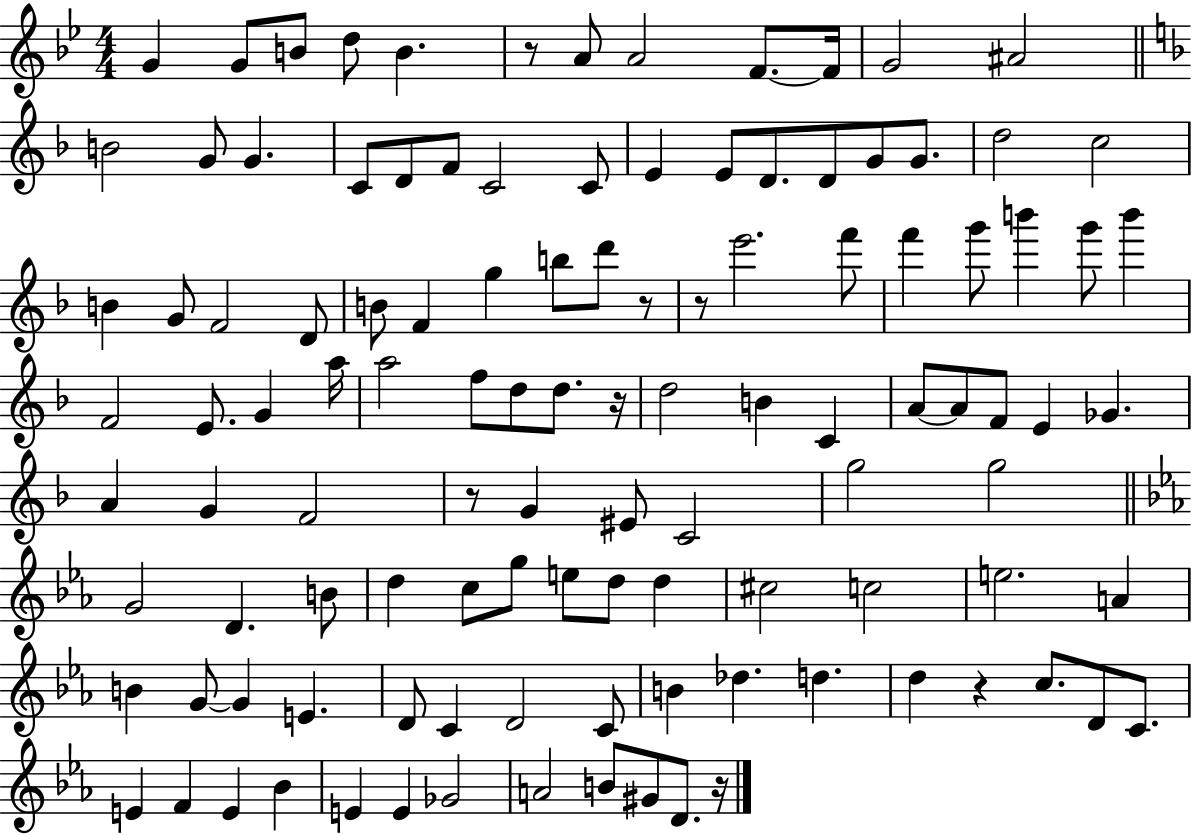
{
  \clef treble
  \numericTimeSignature
  \time 4/4
  \key bes \major
  g'4 g'8 b'8 d''8 b'4. | r8 a'8 a'2 f'8.~ f'16 | g'2 ais'2 | \bar "||" \break \key d \minor b'2 g'8 g'4. | c'8 d'8 f'8 c'2 c'8 | e'4 e'8 d'8. d'8 g'8 g'8. | d''2 c''2 | \break b'4 g'8 f'2 d'8 | b'8 f'4 g''4 b''8 d'''8 r8 | r8 e'''2. f'''8 | f'''4 g'''8 b'''4 g'''8 b'''4 | \break f'2 e'8. g'4 a''16 | a''2 f''8 d''8 d''8. r16 | d''2 b'4 c'4 | a'8~ a'8 f'8 e'4 ges'4. | \break a'4 g'4 f'2 | r8 g'4 eis'8 c'2 | g''2 g''2 | \bar "||" \break \key ees \major g'2 d'4. b'8 | d''4 c''8 g''8 e''8 d''8 d''4 | cis''2 c''2 | e''2. a'4 | \break b'4 g'8~ g'4 e'4. | d'8 c'4 d'2 c'8 | b'4 des''4. d''4. | d''4 r4 c''8. d'8 c'8. | \break e'4 f'4 e'4 bes'4 | e'4 e'4 ges'2 | a'2 b'8 gis'8 d'8. r16 | \bar "|."
}